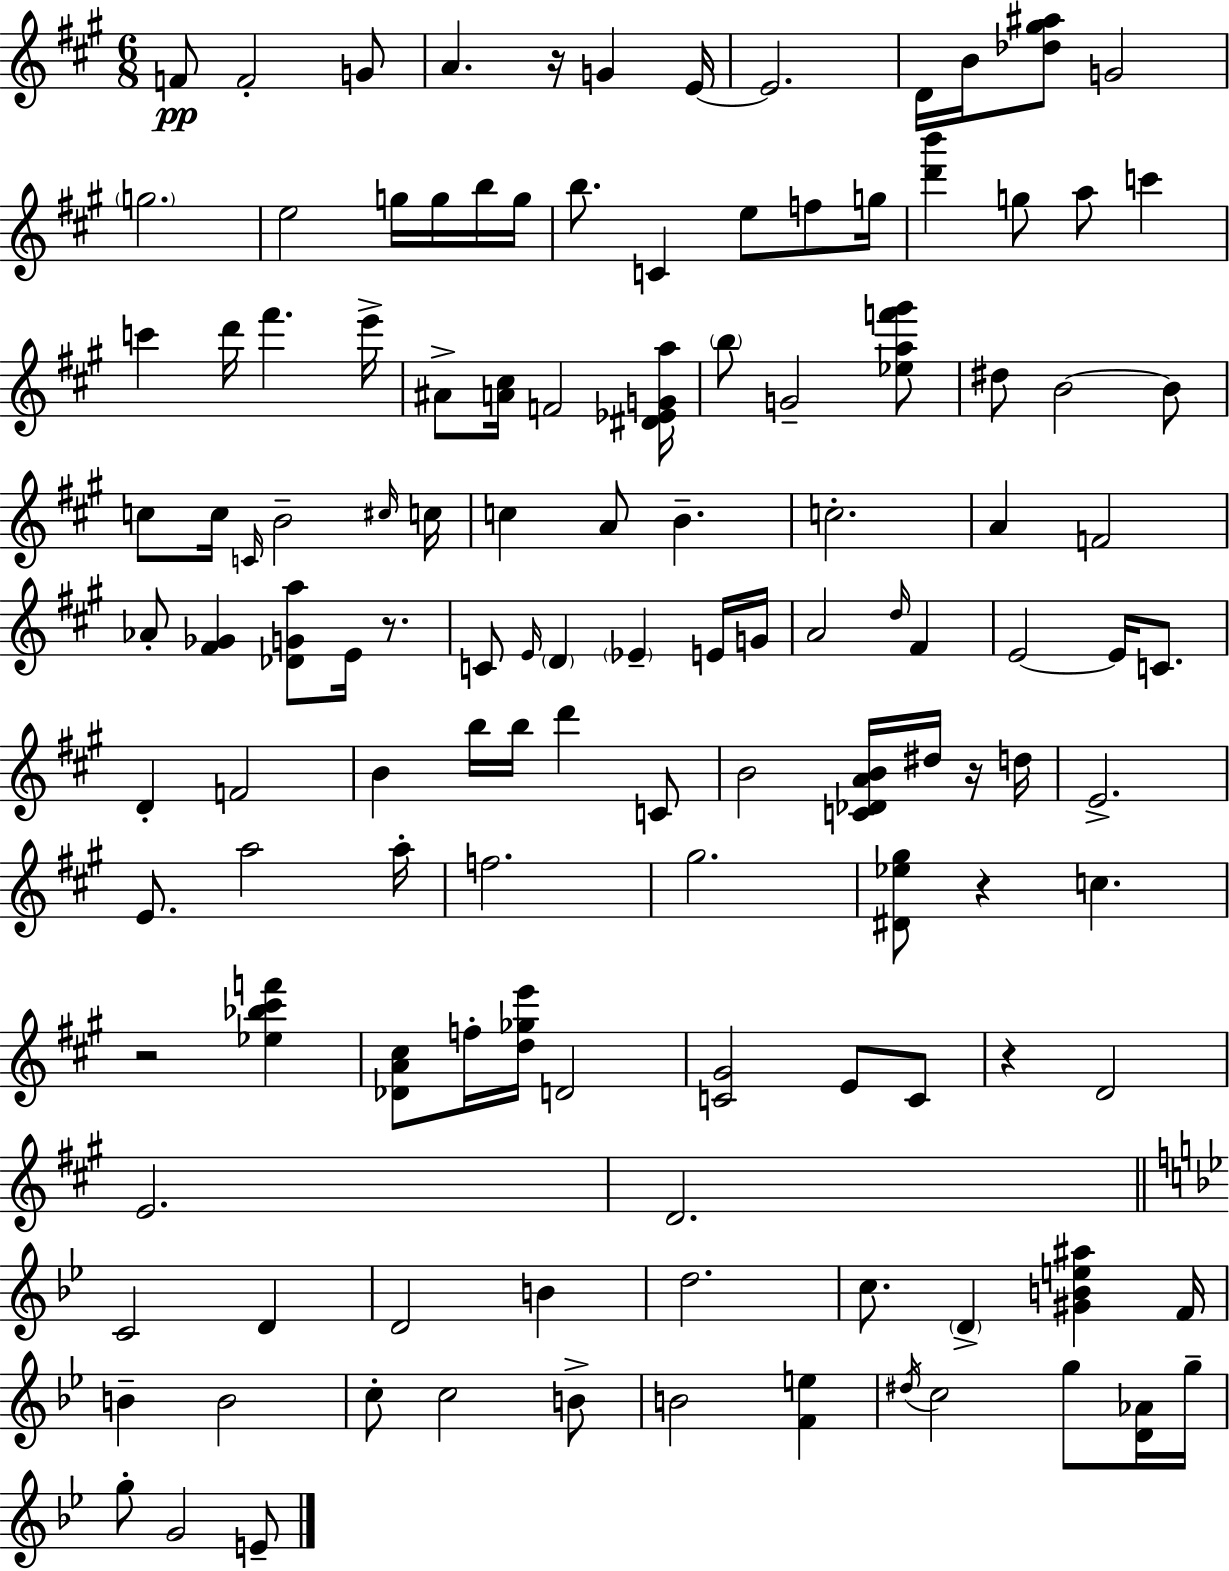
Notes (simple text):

F4/e F4/h G4/e A4/q. R/s G4/q E4/s E4/h. D4/s B4/s [Db5,G#5,A#5]/e G4/h G5/h. E5/h G5/s G5/s B5/s G5/s B5/e. C4/q E5/e F5/e G5/s [D6,B6]/q G5/e A5/e C6/q C6/q D6/s F#6/q. E6/s A#4/e [A4,C#5]/s F4/h [D#4,Eb4,G4,A5]/s B5/e G4/h [Eb5,A5,F6,G#6]/e D#5/e B4/h B4/e C5/e C5/s {C4/s} B4/h {C#5/s} C5/s C5/q A4/e B4/q. C5/h. A4/q F4/h Ab4/e [F#4,Gb4]/q [Db4,G4,A5]/e E4/s R/e. C4/e {E4/s} D4/q Eb4/q E4/s G4/s A4/h {D5/s} F#4/q E4/h E4/s C4/e. D4/q F4/h B4/q B5/s B5/s D6/q C4/e B4/h [C4,Db4,A4,B4]/s D#5/s R/s D5/s E4/h. E4/e. A5/h A5/s F5/h. G#5/h. [D#4,Eb5,G#5]/e R/q C5/q. R/h [Eb5,Bb5,C#6,F6]/q [Db4,A4,C#5]/e F5/s [D5,Gb5,E6]/s D4/h [C4,G#4]/h E4/e C4/e R/q D4/h E4/h. D4/h. C4/h D4/q D4/h B4/q D5/h. C5/e. D4/q [G#4,B4,E5,A#5]/q F4/s B4/q B4/h C5/e C5/h B4/e B4/h [F4,E5]/q {D#5/s} C5/h G5/e [D4,Ab4]/s G5/s G5/e G4/h E4/e